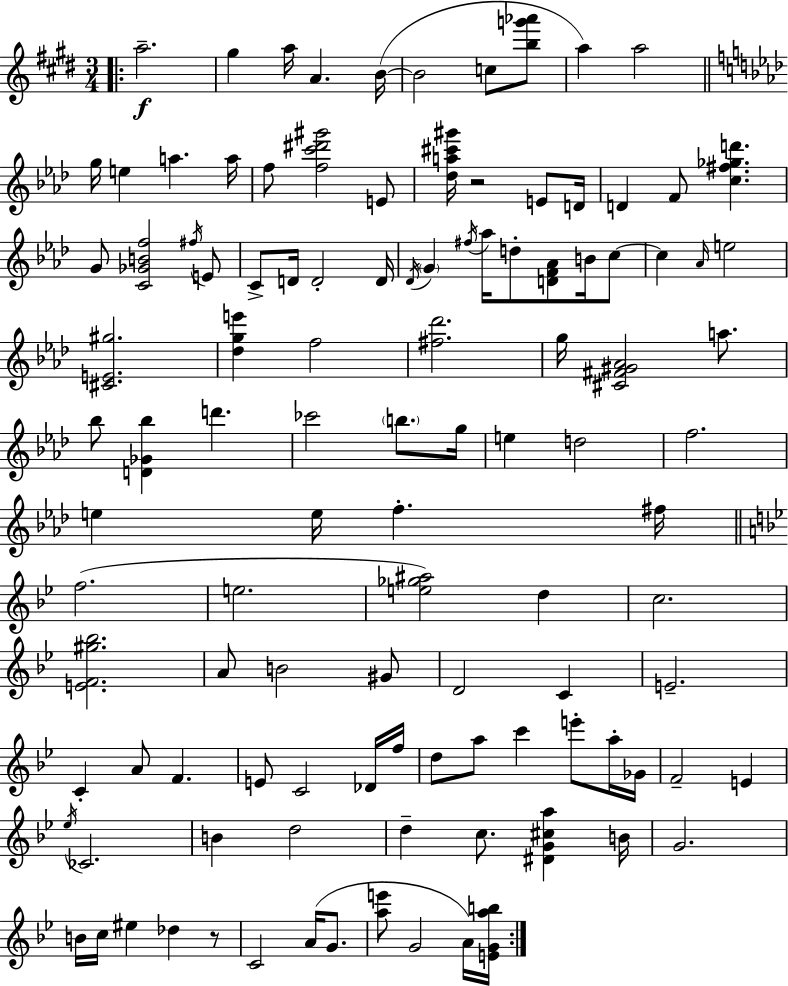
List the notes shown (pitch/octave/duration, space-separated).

A5/h. G#5/q A5/s A4/q. B4/s B4/h C5/e [B5,G6,Ab6]/e A5/q A5/h G5/s E5/q A5/q. A5/s F5/e [F5,C6,D#6,G#6]/h E4/e [Db5,A5,C#6,G#6]/s R/h E4/e D4/s D4/q F4/e [C5,F#5,Gb5,D6]/q. G4/e [C4,Gb4,B4,F5]/h {F#5/s} E4/e C4/e D4/s D4/h D4/s {Db4/s} G4/q {F#5/s} Ab5/s D5/e [D4,F4,Ab4]/e B4/s C5/e C5/q {Ab4/s} E5/h [C#4,E4,G#5]/h. [Db5,G5,E6]/q F5/h [F#5,Db6]/h. G5/s [C#4,F#4,G#4,Ab4]/h A5/e. Bb5/e [D4,Gb4,Bb5]/q D6/q. Cb6/h B5/e. G5/s E5/q D5/h F5/h. E5/q E5/s F5/q. F#5/s F5/h. E5/h. [E5,Gb5,A#5]/h D5/q C5/h. [E4,F4,G#5,Bb5]/h. A4/e B4/h G#4/e D4/h C4/q E4/h. C4/q A4/e F4/q. E4/e C4/h Db4/s F5/s D5/e A5/e C6/q E6/e A5/s Gb4/s F4/h E4/q {Eb5/s} Cb4/h. B4/q D5/h D5/q C5/e. [D#4,G4,C#5,A5]/q B4/s G4/h. B4/s C5/s E#5/q Db5/q R/e C4/h A4/s G4/e. [A5,E6]/e G4/h A4/s [E4,G4,A5,B5]/s